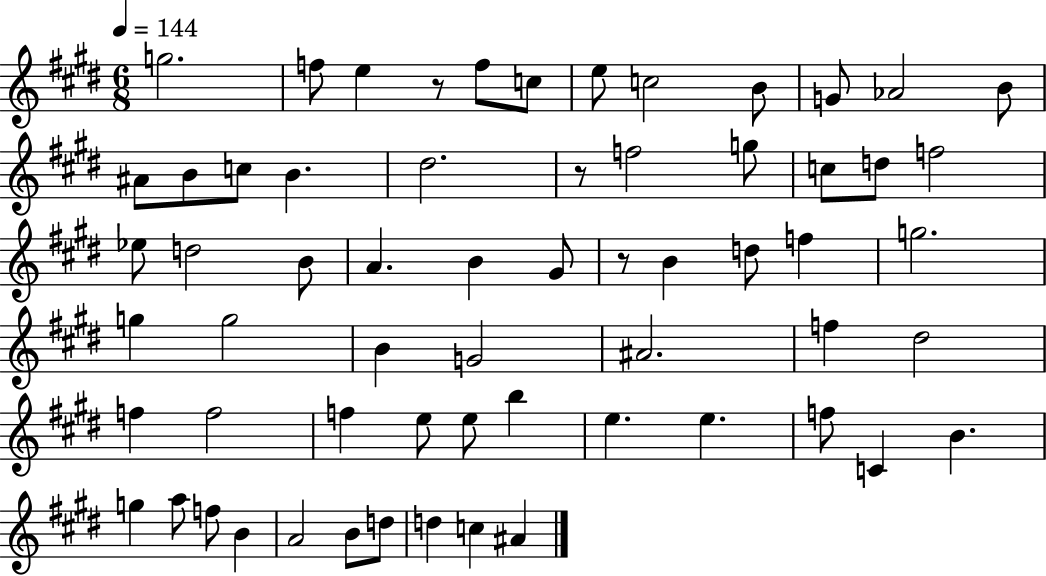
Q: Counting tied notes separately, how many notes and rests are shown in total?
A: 62